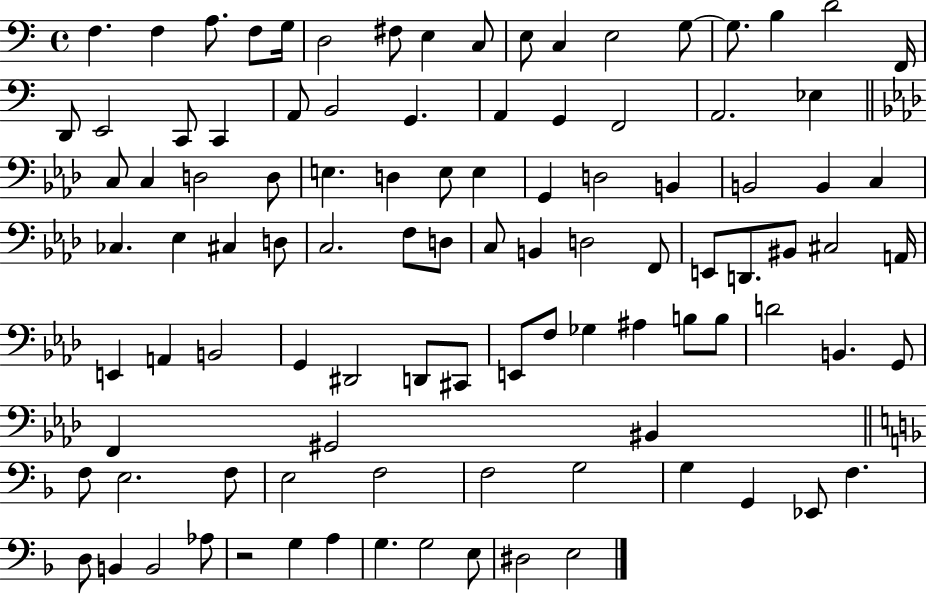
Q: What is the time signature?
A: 4/4